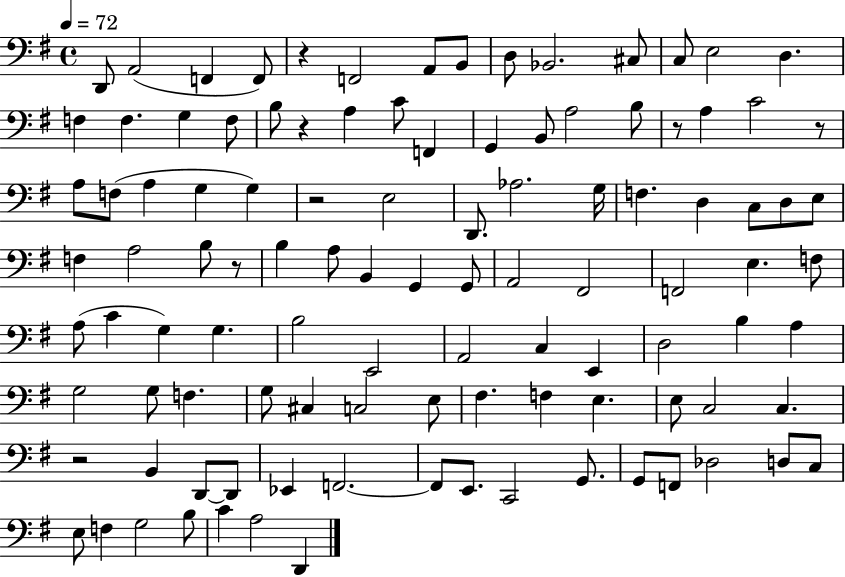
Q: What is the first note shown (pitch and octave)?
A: D2